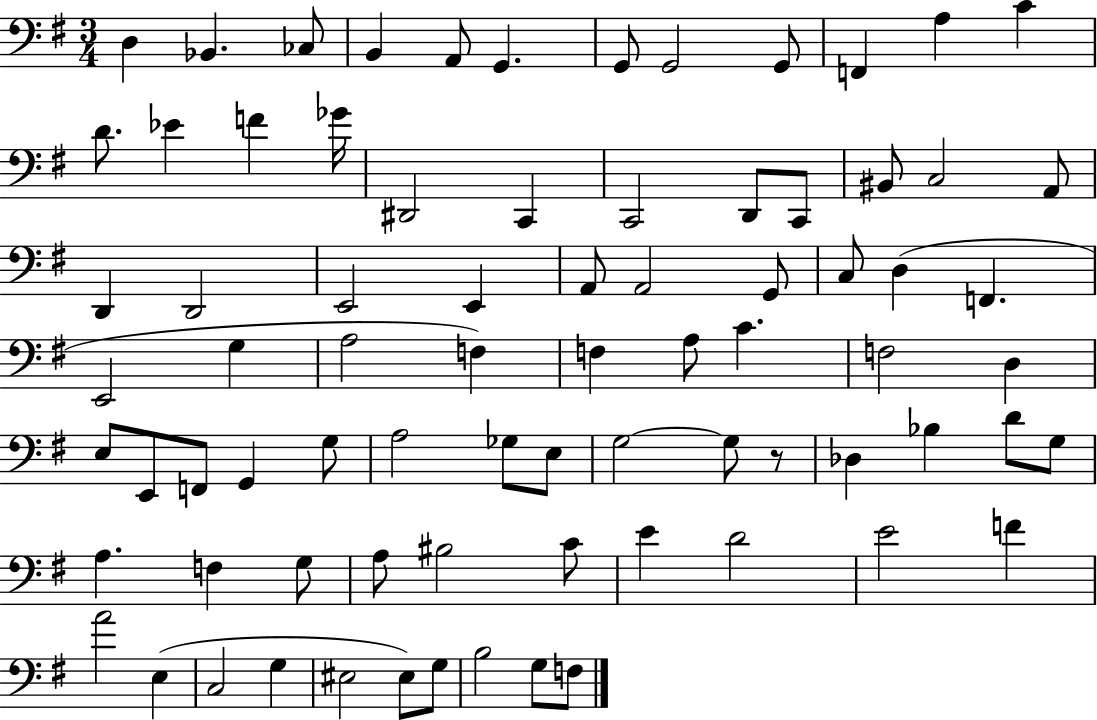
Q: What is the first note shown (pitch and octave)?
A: D3